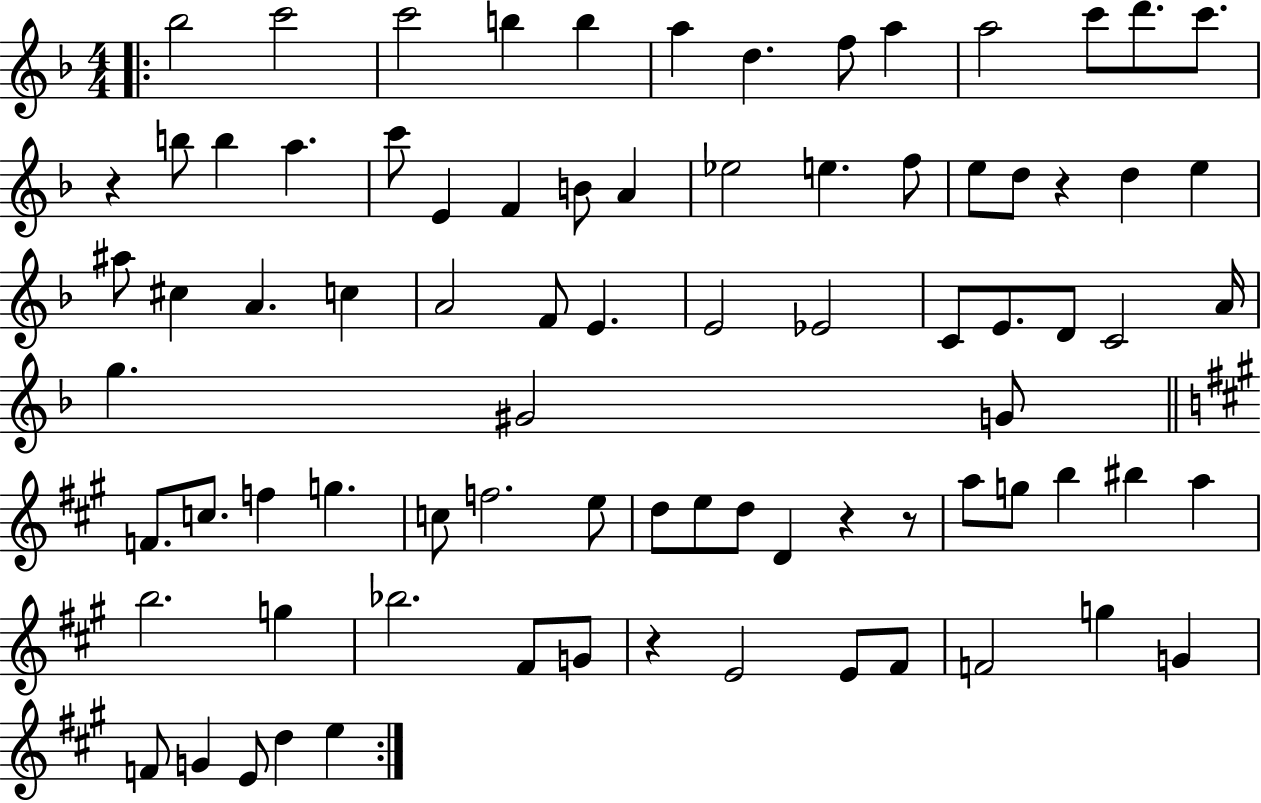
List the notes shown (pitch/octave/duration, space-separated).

Bb5/h C6/h C6/h B5/q B5/q A5/q D5/q. F5/e A5/q A5/h C6/e D6/e. C6/e. R/q B5/e B5/q A5/q. C6/e E4/q F4/q B4/e A4/q Eb5/h E5/q. F5/e E5/e D5/e R/q D5/q E5/q A#5/e C#5/q A4/q. C5/q A4/h F4/e E4/q. E4/h Eb4/h C4/e E4/e. D4/e C4/h A4/s G5/q. G#4/h G4/e F4/e. C5/e. F5/q G5/q. C5/e F5/h. E5/e D5/e E5/e D5/e D4/q R/q R/e A5/e G5/e B5/q B#5/q A5/q B5/h. G5/q Bb5/h. F#4/e G4/e R/q E4/h E4/e F#4/e F4/h G5/q G4/q F4/e G4/q E4/e D5/q E5/q